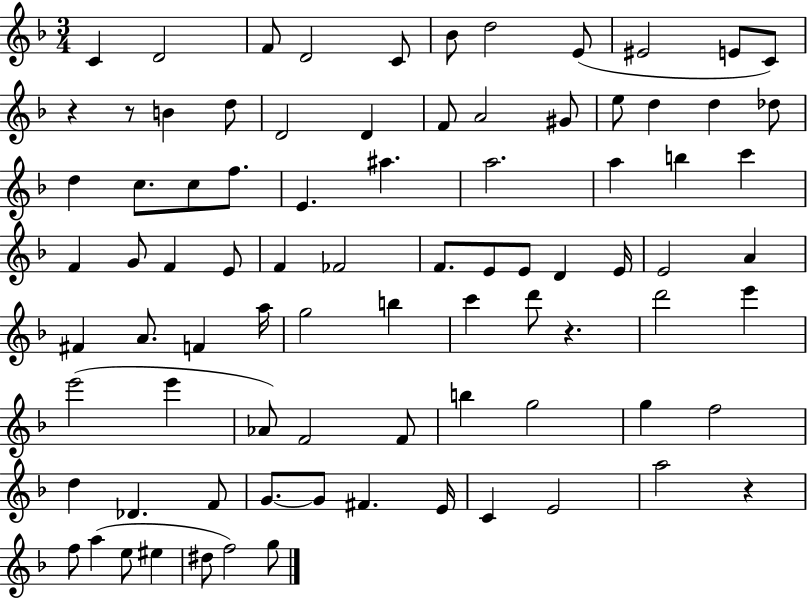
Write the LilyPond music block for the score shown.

{
  \clef treble
  \numericTimeSignature
  \time 3/4
  \key f \major
  c'4 d'2 | f'8 d'2 c'8 | bes'8 d''2 e'8( | eis'2 e'8 c'8) | \break r4 r8 b'4 d''8 | d'2 d'4 | f'8 a'2 gis'8 | e''8 d''4 d''4 des''8 | \break d''4 c''8. c''8 f''8. | e'4. ais''4. | a''2. | a''4 b''4 c'''4 | \break f'4 g'8 f'4 e'8 | f'4 fes'2 | f'8. e'8 e'8 d'4 e'16 | e'2 a'4 | \break fis'4 a'8. f'4 a''16 | g''2 b''4 | c'''4 d'''8 r4. | d'''2 e'''4 | \break e'''2( e'''4 | aes'8) f'2 f'8 | b''4 g''2 | g''4 f''2 | \break d''4 des'4. f'8 | g'8.~ g'8 fis'4. e'16 | c'4 e'2 | a''2 r4 | \break f''8 a''4( e''8 eis''4 | dis''8 f''2) g''8 | \bar "|."
}